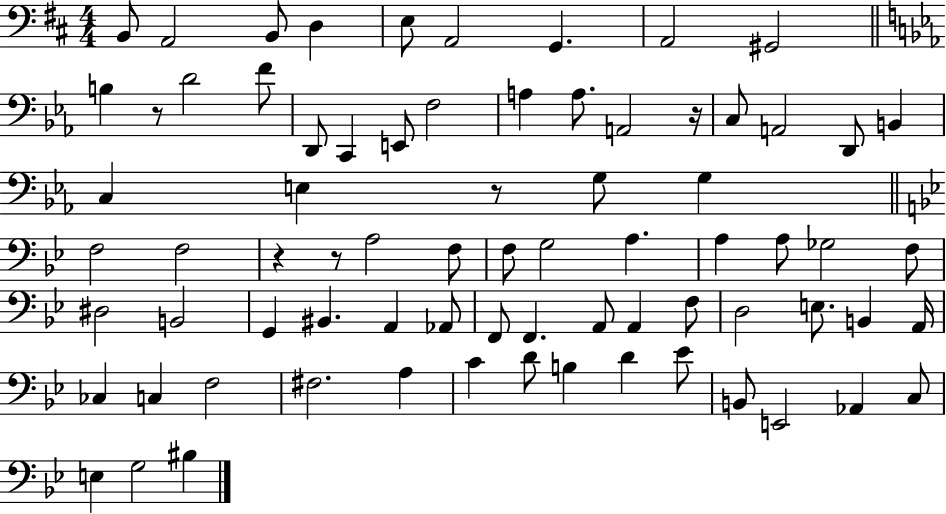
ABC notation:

X:1
T:
M:4/4
L:1/8
K:D clef=bass
B,, A,,4 B,, D,2 | E, A,,4 G,,3 | A,,4 ^G,,4 ||
K:Eb clef=bass
=B,2 z D4 F | D,, C,,2 =E,, F,4 | =A,2 =A,3/2 =A,,4 z/2 | C, =A,,4 D,, =B,,2 |
C,2 =E,2 z G, G,2 ||
K:Gm clef=bass
F,4 F,4 | z2 z A,4 F, | F, G,4 A,3 | A,2 A, _G,4 F, |
^D,4 =B,,4 | G,,2 ^B,,3 A,,2 _A,, | F,, F,,3 A,, A,,2 F, | D,4 =E,3/2 =B,,2 A,,/2 |
_C,2 =C,2 F,4 | ^F,6 A,2 | C2 D =B,2 D2 E | =B,, =E,,4 _A,,2 C, |
=E,2 G,4 ^B,2 |]